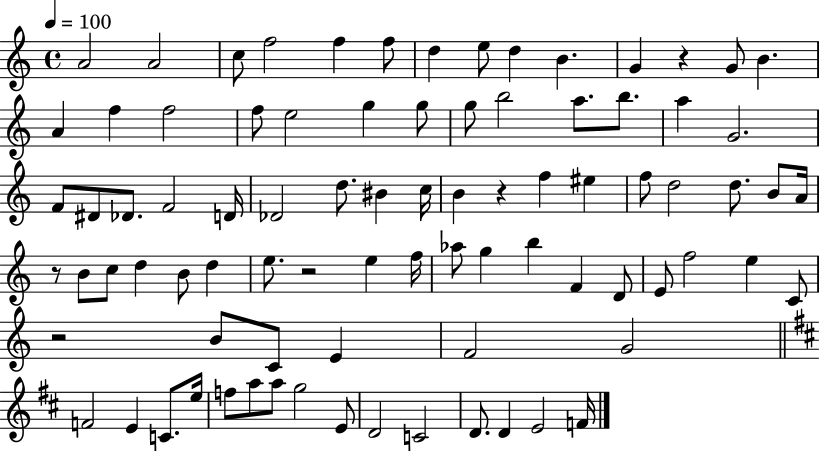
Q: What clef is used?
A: treble